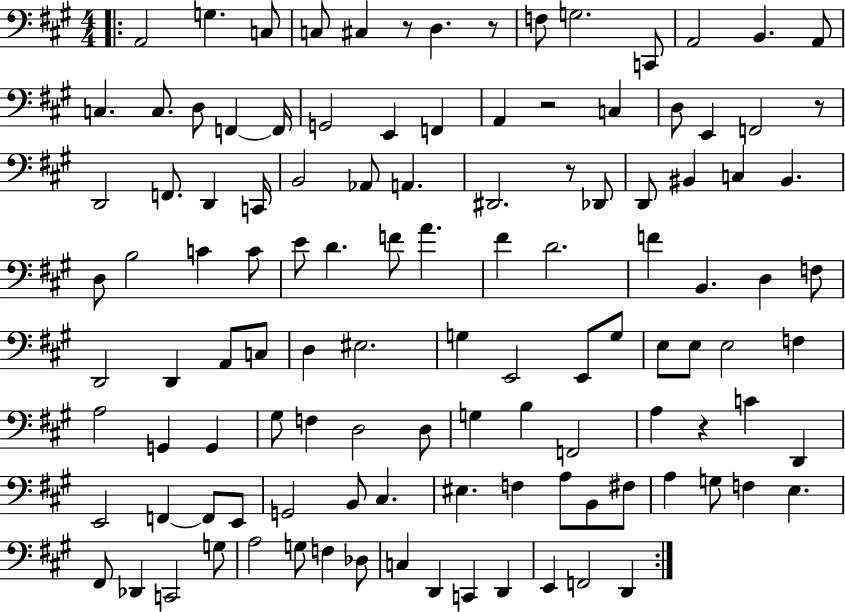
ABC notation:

X:1
T:
M:4/4
L:1/8
K:A clef=bass
|: A,,4 =G,3 =C, | =C, ^C,2 z D,3 z | =F, =G,6 =C,, | A,,4 B,,3 A,, |
=C,3 =C,3/2 D, =F,,2- =F,,/2 | =G,,4 E,,2 =F,,2 | A,,2 z4 =C,2 | D, E,,2 =F,,4 z |
D,,4 =F,,3/2 D,,2 =C,,/2 | B,,4 _A,, =A,,3 | ^D,,6 z _D,, | D,, ^B,,2 =C,2 ^B,,3 |
D, B,4 =C2 =C | E D3 =F A3 | F2 D6 | =F2 B,,3 D,2 =F, |
D,,4 D,,2 A,, =C, | D,2 ^E,6 | =G,2 E,,4 E,, =G, | E, E, E,4 =F,2 |
A,4 =G,,2 =G,,2 | G, =F,2 D,4 D, | =G,2 B,2 =F,,4 | A,2 z2 =C2 D,,2 |
E,,4 =F,,2- =F,, E,, | =G,,4 B,, C,3 | ^E,3 =F,2 A, B,, ^F, | A,2 =G, =F,2 E,3 |
F,, _D,,2 =C,,4 =G, | A,4 =G, =F,2 _D, | =C,2 D,,2 =C,,2 D,,2 | E,,2 =F,,4 D,,2 :|